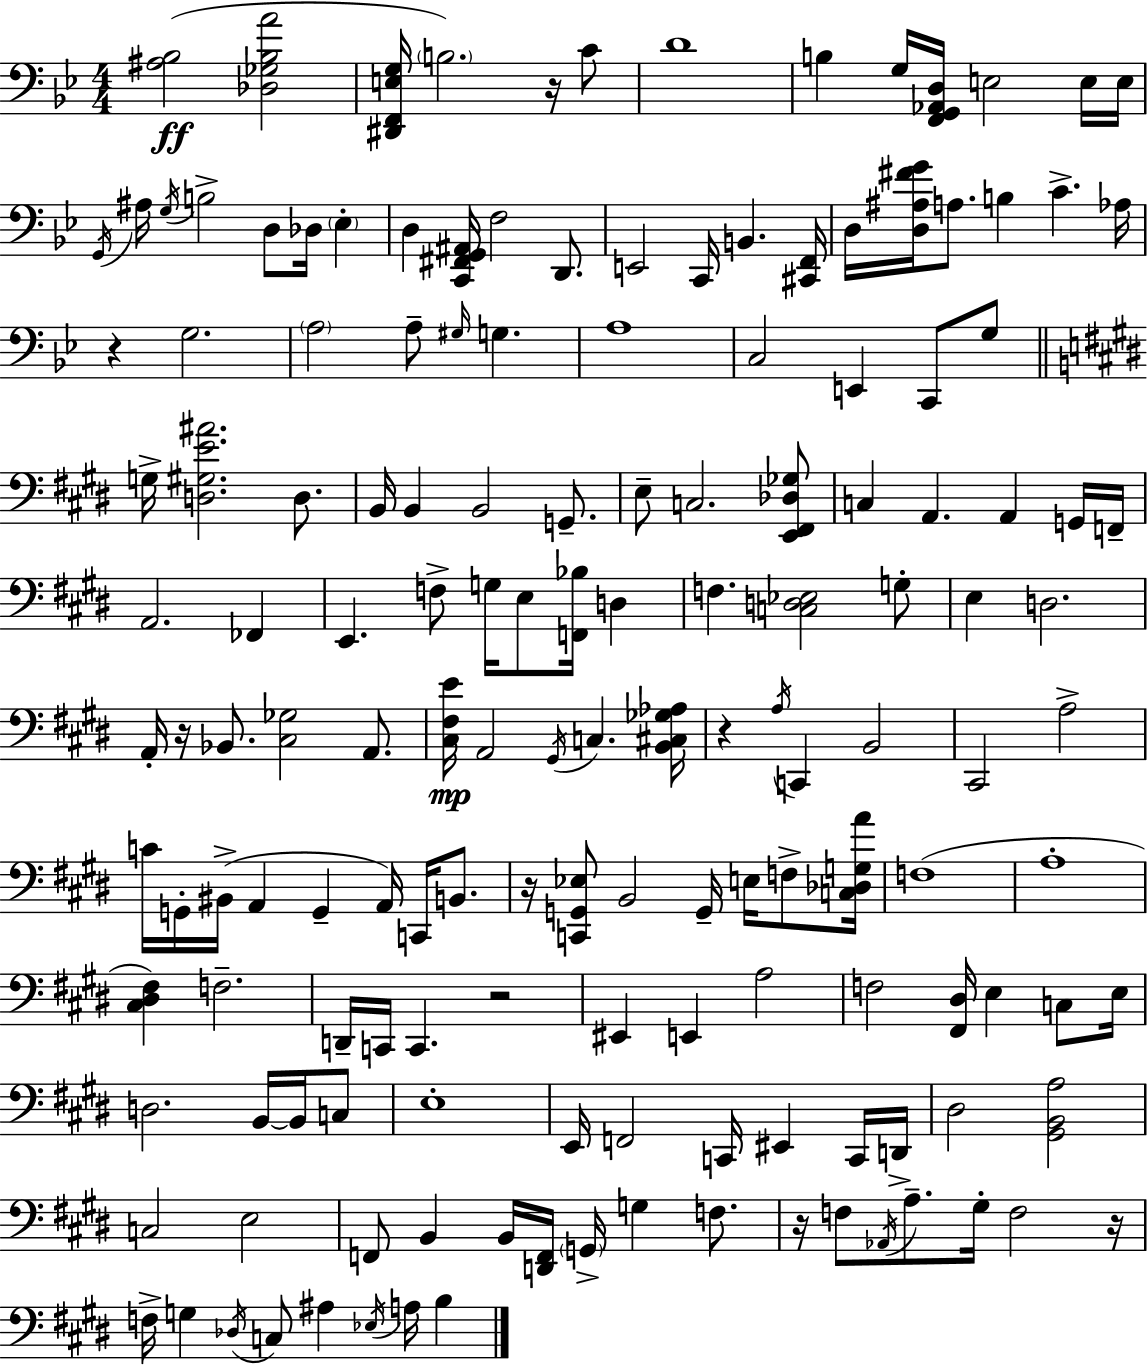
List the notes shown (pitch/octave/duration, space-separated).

[A#3,Bb3]/h [Db3,Gb3,Bb3,A4]/h [D#2,F2,E3,G3]/s B3/h. R/s C4/e D4/w B3/q G3/s [F2,G2,Ab2,D3]/s E3/h E3/s E3/s {G2/s} A#3/s {G3/s} B3/h D3/e Db3/s Eb3/q D3/q [C2,F#2,G2,A#2]/s F3/h D2/e. E2/h C2/s B2/q. [C#2,F2]/s D3/s [D3,A#3,F#4,G4]/s A3/e. B3/q C4/q. Ab3/s R/q G3/h. A3/h A3/e {G#3/s} G3/q. A3/w C3/h E2/q C2/e G3/e G3/s [D3,G#3,E4,A#4]/h. D3/e. B2/s B2/q B2/h G2/e. E3/e C3/h. [E2,F#2,Db3,Gb3]/e C3/q A2/q. A2/q G2/s F2/s A2/h. Fb2/q E2/q. F3/e G3/s E3/e [F2,Bb3]/s D3/q F3/q. [C3,D3,Eb3]/h G3/e E3/q D3/h. A2/s R/s Bb2/e. [C#3,Gb3]/h A2/e. [C#3,F#3,E4]/s A2/h {G#2/s} C3/q. [B2,C#3,Gb3,Ab3]/s R/q {A3/s} C2/q B2/h C#2/h A3/h C4/s G2/s B#2/s A2/q G2/q A2/s C2/s B2/e. R/s [C2,G2,Eb3]/e B2/h G2/s E3/s F3/e [C3,Db3,G3,A4]/s F3/w A3/w [C#3,D#3,F#3]/q F3/h. D2/s C2/s C2/q. R/h E#2/q E2/q A3/h F3/h [F#2,D#3]/s E3/q C3/e E3/s D3/h. B2/s B2/s C3/e E3/w E2/s F2/h C2/s E#2/q C2/s D2/s D#3/h [G#2,B2,A3]/h C3/h E3/h F2/e B2/q B2/s [D2,F2]/s G2/s G3/q F3/e. R/s F3/e {Ab2/s} A3/e. G#3/s F3/h R/s F3/s G3/q {Db3/s} C3/e A#3/q {Eb3/s} A3/s B3/q